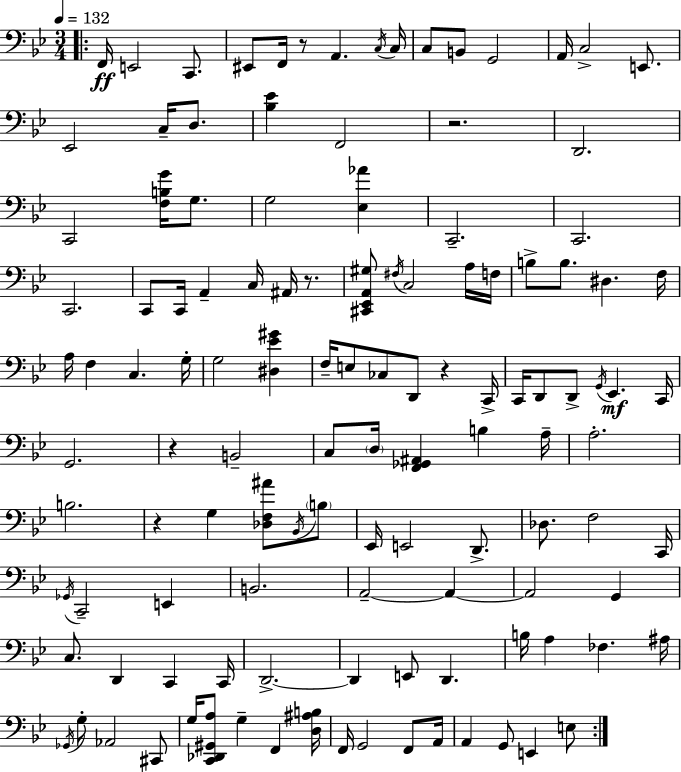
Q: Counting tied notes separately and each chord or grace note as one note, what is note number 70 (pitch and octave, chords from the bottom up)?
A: [Db3,F3,A#4]